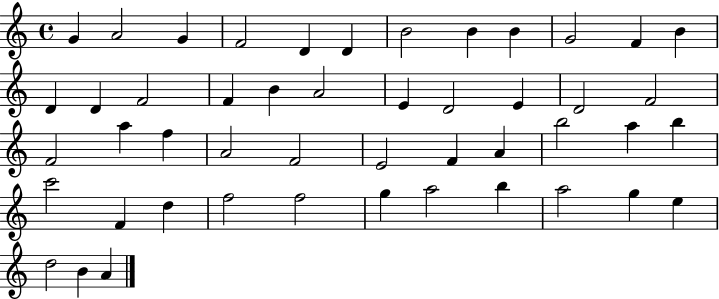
G4/q A4/h G4/q F4/h D4/q D4/q B4/h B4/q B4/q G4/h F4/q B4/q D4/q D4/q F4/h F4/q B4/q A4/h E4/q D4/h E4/q D4/h F4/h F4/h A5/q F5/q A4/h F4/h E4/h F4/q A4/q B5/h A5/q B5/q C6/h F4/q D5/q F5/h F5/h G5/q A5/h B5/q A5/h G5/q E5/q D5/h B4/q A4/q